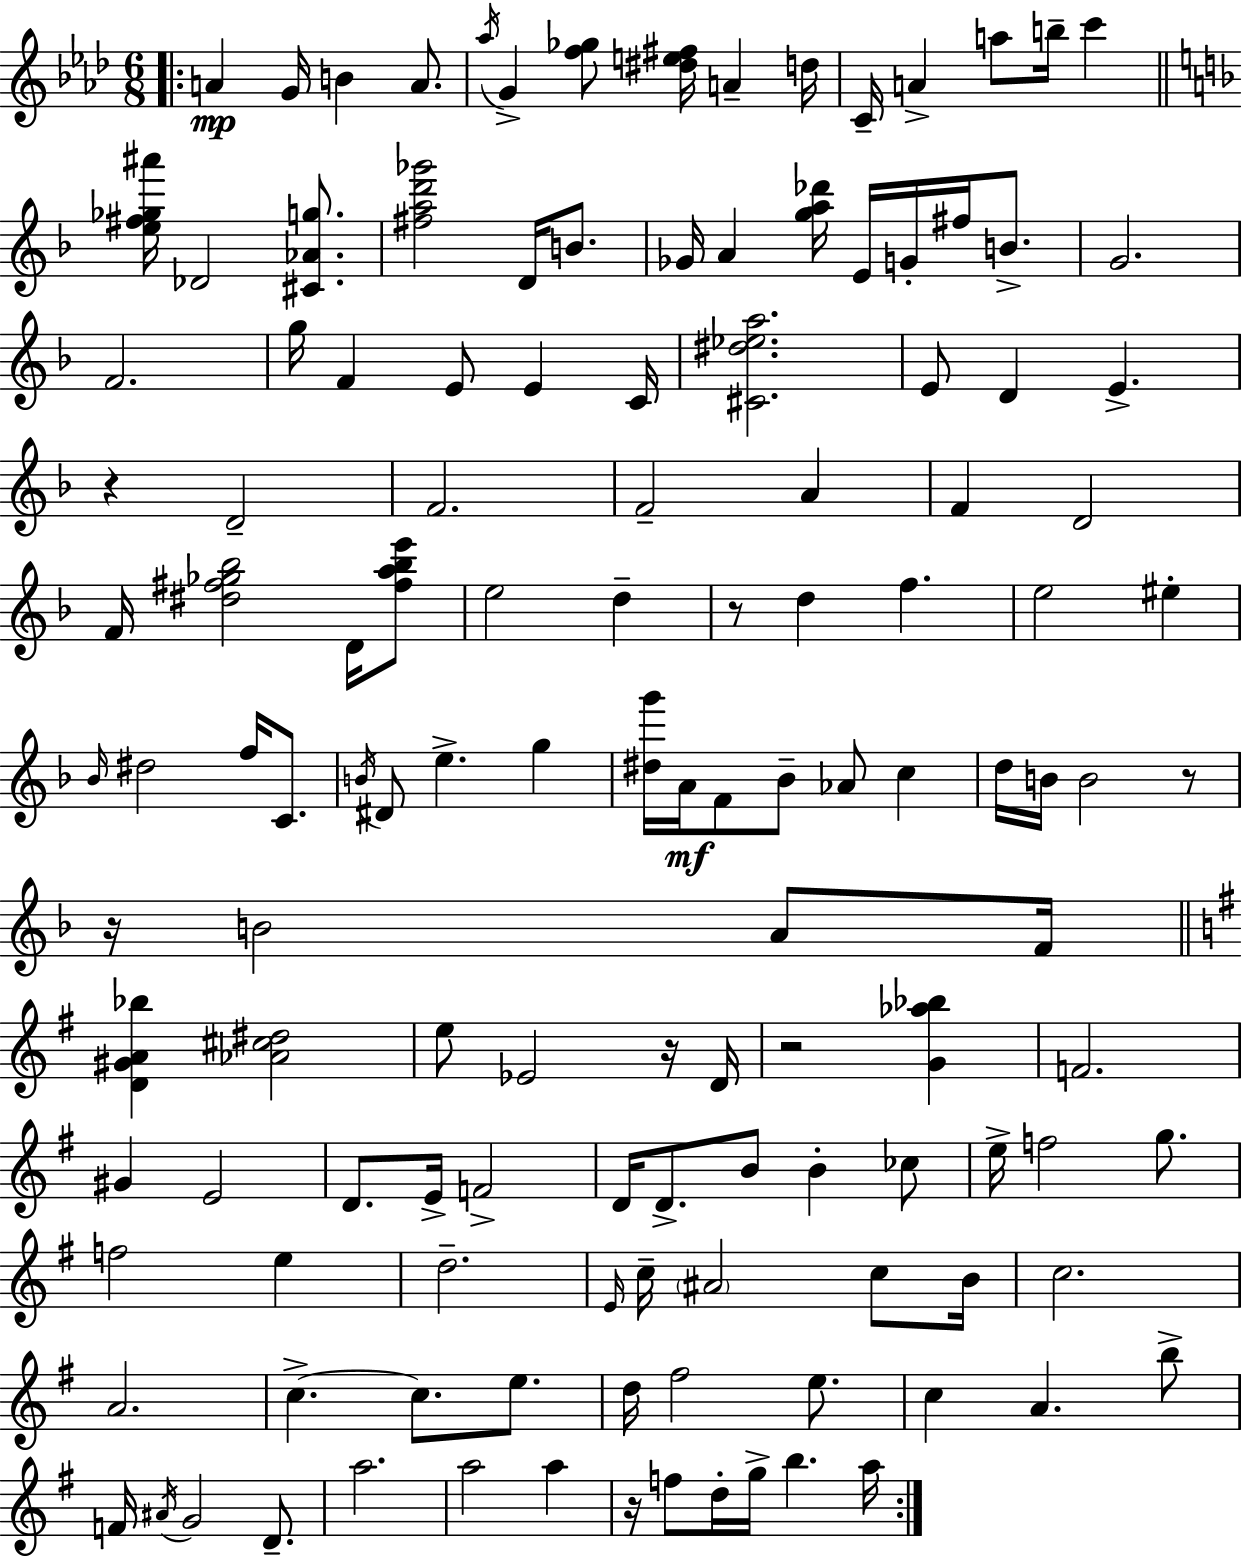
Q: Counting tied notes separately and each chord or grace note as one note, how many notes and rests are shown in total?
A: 133